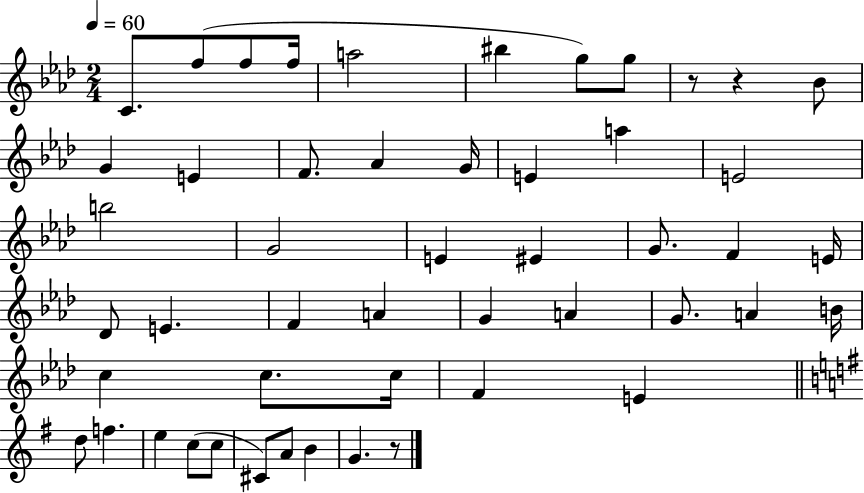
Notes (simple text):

C4/e. F5/e F5/e F5/s A5/h B#5/q G5/e G5/e R/e R/q Bb4/e G4/q E4/q F4/e. Ab4/q G4/s E4/q A5/q E4/h B5/h G4/h E4/q E#4/q G4/e. F4/q E4/s Db4/e E4/q. F4/q A4/q G4/q A4/q G4/e. A4/q B4/s C5/q C5/e. C5/s F4/q E4/q D5/e F5/q. E5/q C5/e C5/e C#4/e A4/e B4/q G4/q. R/e